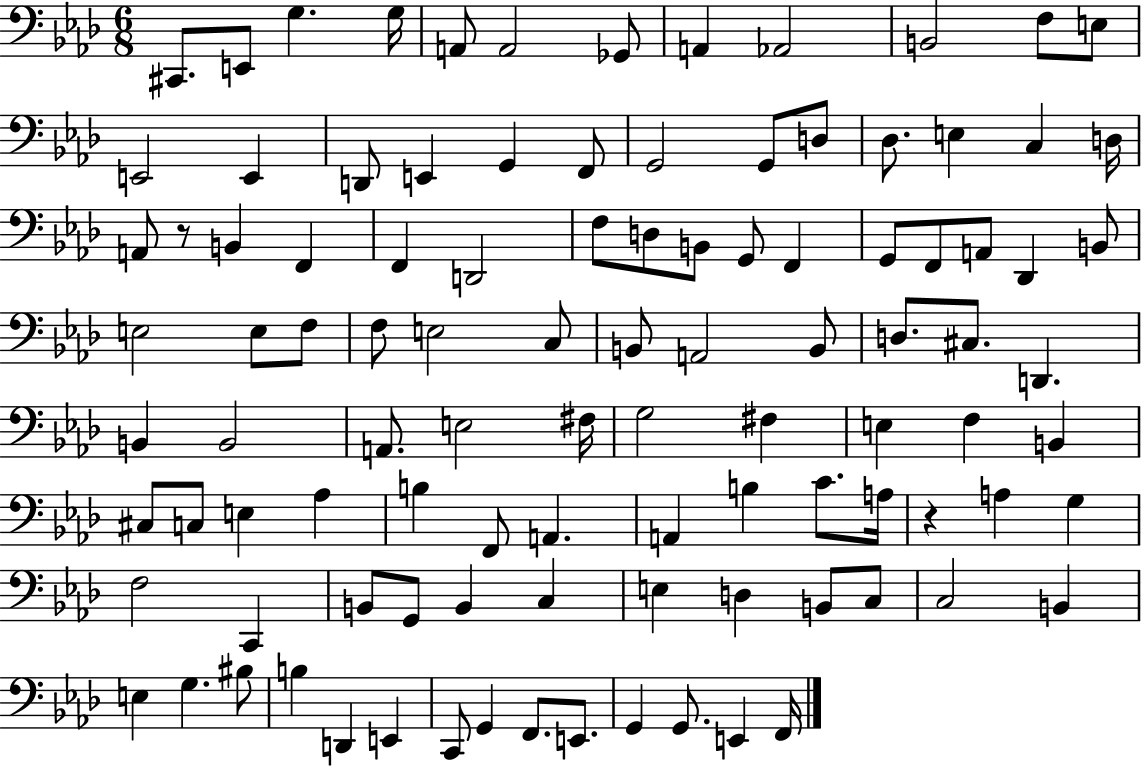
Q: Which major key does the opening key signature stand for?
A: Ab major